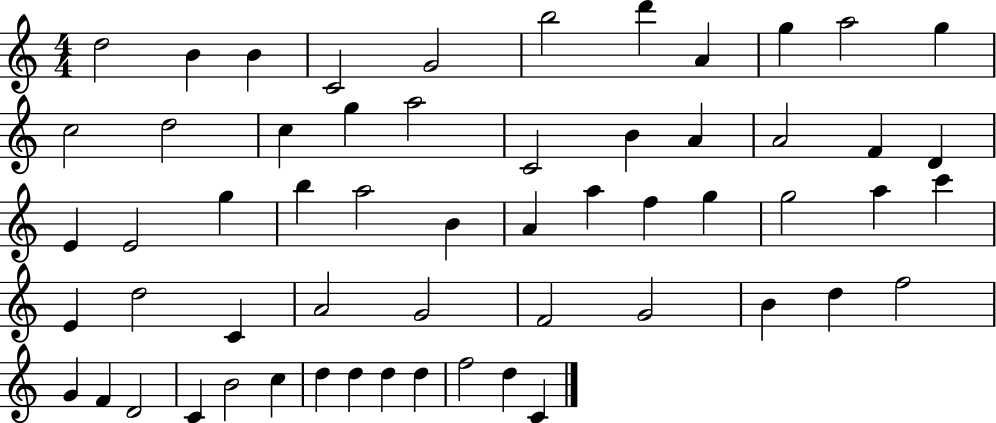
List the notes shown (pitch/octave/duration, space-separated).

D5/h B4/q B4/q C4/h G4/h B5/h D6/q A4/q G5/q A5/h G5/q C5/h D5/h C5/q G5/q A5/h C4/h B4/q A4/q A4/h F4/q D4/q E4/q E4/h G5/q B5/q A5/h B4/q A4/q A5/q F5/q G5/q G5/h A5/q C6/q E4/q D5/h C4/q A4/h G4/h F4/h G4/h B4/q D5/q F5/h G4/q F4/q D4/h C4/q B4/h C5/q D5/q D5/q D5/q D5/q F5/h D5/q C4/q